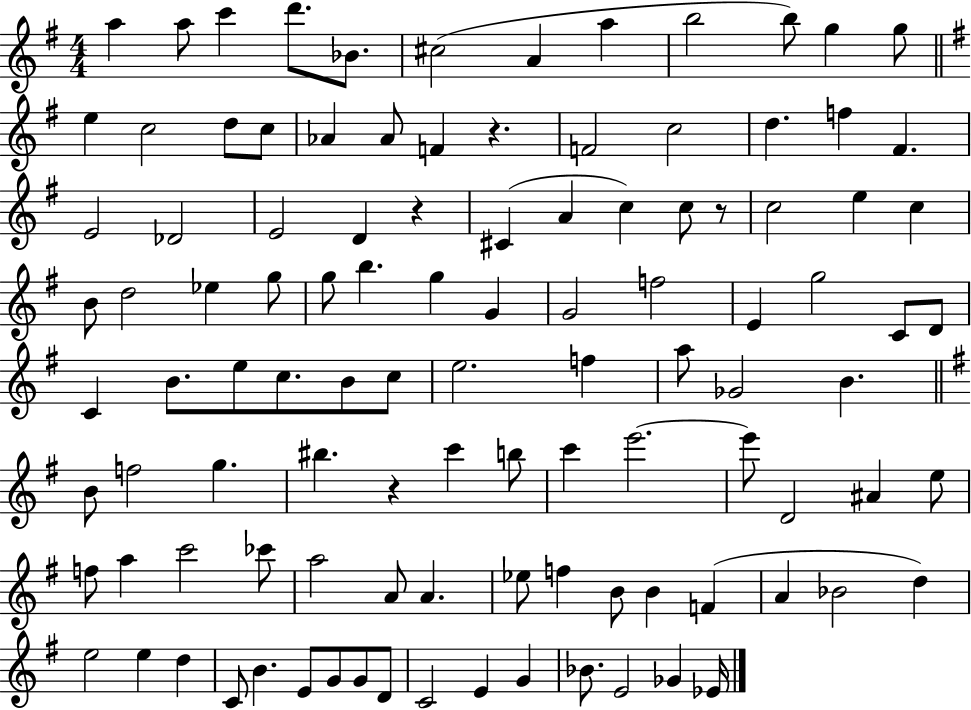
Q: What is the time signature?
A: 4/4